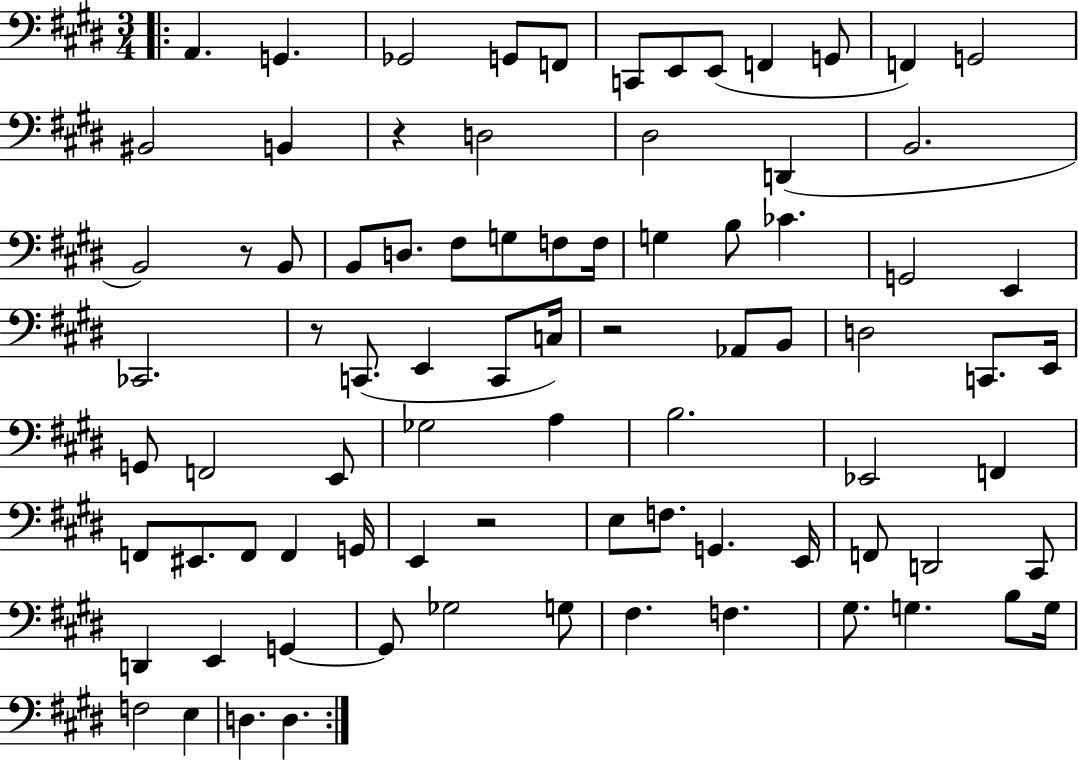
A2/q. G2/q. Gb2/h G2/e F2/e C2/e E2/e E2/e F2/q G2/e F2/q G2/h B#2/h B2/q R/q D3/h D#3/h D2/q B2/h. B2/h R/e B2/e B2/e D3/e. F#3/e G3/e F3/e F3/s G3/q B3/e Cb4/q. G2/h E2/q Cb2/h. R/e C2/e. E2/q C2/e C3/s R/h Ab2/e B2/e D3/h C2/e. E2/s G2/e F2/h E2/e Gb3/h A3/q B3/h. Eb2/h F2/q F2/e E#2/e. F2/e F2/q G2/s E2/q R/h E3/e F3/e. G2/q. E2/s F2/e D2/h C#2/e D2/q E2/q G2/q G2/e Gb3/h G3/e F#3/q. F3/q. G#3/e. G3/q. B3/e G3/s F3/h E3/q D3/q. D3/q.